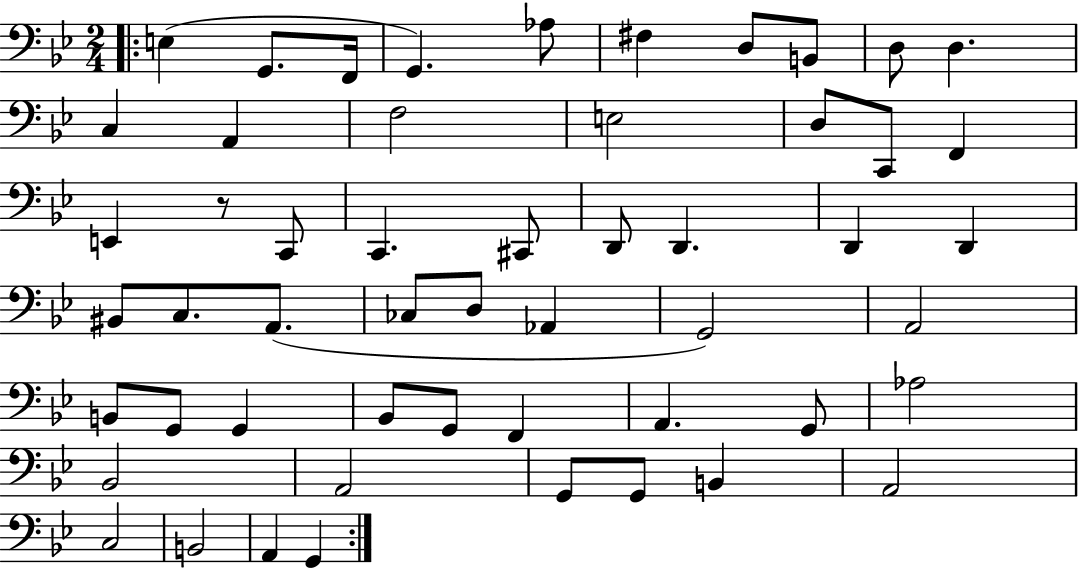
{
  \clef bass
  \numericTimeSignature
  \time 2/4
  \key bes \major
  \repeat volta 2 { \bar ".|:" e4( g,8. f,16 | g,4.) aes8 | fis4 d8 b,8 | d8 d4. | \break c4 a,4 | f2 | e2 | d8 c,8 f,4 | \break e,4 r8 c,8 | c,4. cis,8 | d,8 d,4. | d,4 d,4 | \break bis,8 c8. a,8.( | ces8 d8 aes,4 | g,2) | a,2 | \break b,8 g,8 g,4 | bes,8 g,8 f,4 | a,4. g,8 | aes2 | \break bes,2 | a,2 | g,8 g,8 b,4 | a,2 | \break c2 | b,2 | a,4 g,4 | }
}